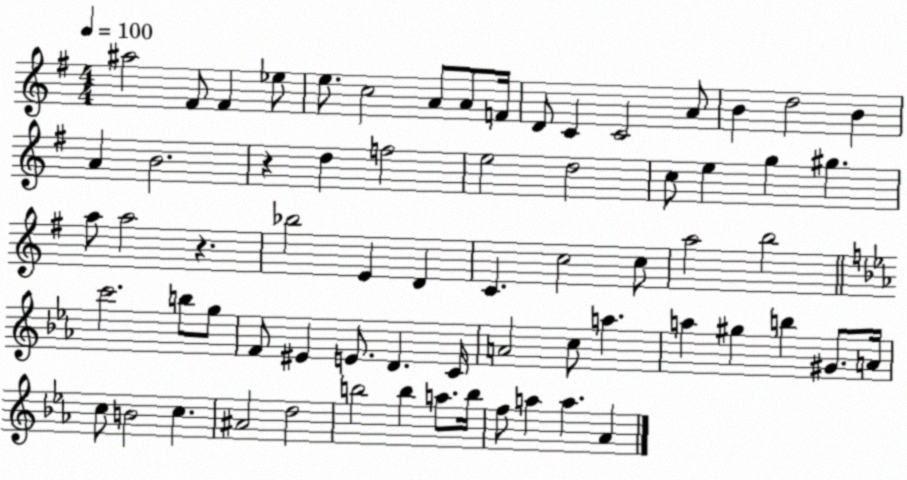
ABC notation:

X:1
T:
M:4/4
L:1/8
Q:1/4=100
K:G
^a4 F F2 _e | e3/2 c4 A A =F/2 | D C2 C4 A | B2 d4 B2 |
A2 B6 | z2 d2 =f4 | e4 d4 | c e2 g2 ^g3 |
a a4 z3 | _b4 E2 D2 | C3 c4 c | a4 b4 ||
K:Eb
c'6 =b g | F ^E2 =E3/2 D3 C/2 | =A4 c =a3 | =a2 ^g2 =b2 ^G3/2 =A/2 |
c =B4 c3 | ^A4 d4 | =b4 =b2 =a3/2 =b/2 | f =a2 =a3 _A2 |]